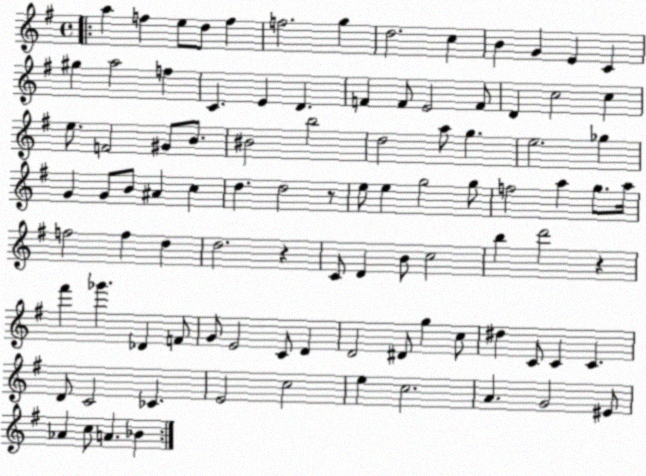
X:1
T:
M:C
L:1/8
K:G
|: a2 =f2 e d =f2 | =f6 g2 | d6 c2 | B2 G2 E2 C2 |
^g2 a4 =f2 | C3 E2 D3 | =F2 =F E4 =F | D2 c4 c2 |
e3/2 =F4 ^G B3/2 | ^B4 =b4 | d4 a g3 | e6 _g2 |
G2 G B ^A2 c2 | d3 d4 z | e e2 g4 g | =f4 a2 g3/2 a/2 |
=f4 =f2 d2 | d6 z2 | C D2 B c4 | b2 d'4 z2 |
f'2 _g'3 _D2 =F | G E4 C D2 | D4 ^D g2 c | ^d2 C C2 C3 |
D C4 _C3 | E4 c4 | e2 c6 | A3 G4 ^E |
_A2 c =A3 _B2 :|